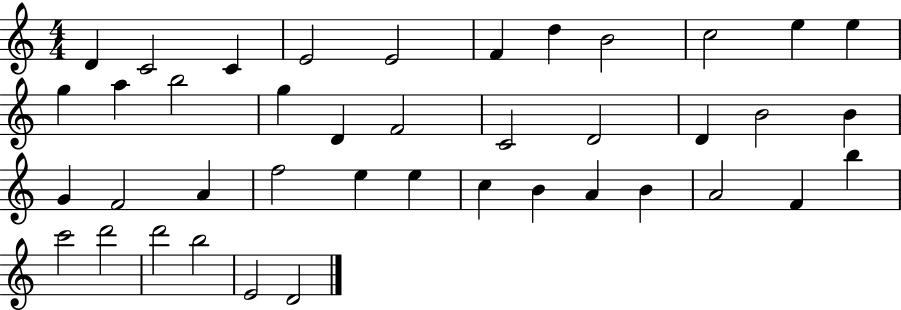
{
  \clef treble
  \numericTimeSignature
  \time 4/4
  \key c \major
  d'4 c'2 c'4 | e'2 e'2 | f'4 d''4 b'2 | c''2 e''4 e''4 | \break g''4 a''4 b''2 | g''4 d'4 f'2 | c'2 d'2 | d'4 b'2 b'4 | \break g'4 f'2 a'4 | f''2 e''4 e''4 | c''4 b'4 a'4 b'4 | a'2 f'4 b''4 | \break c'''2 d'''2 | d'''2 b''2 | e'2 d'2 | \bar "|."
}